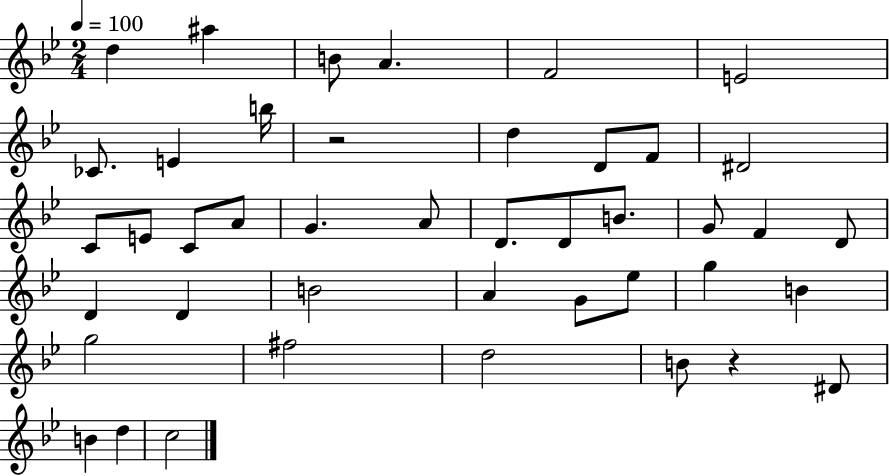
{
  \clef treble
  \numericTimeSignature
  \time 2/4
  \key bes \major
  \tempo 4 = 100
  d''4 ais''4 | b'8 a'4. | f'2 | e'2 | \break ces'8. e'4 b''16 | r2 | d''4 d'8 f'8 | dis'2 | \break c'8 e'8 c'8 a'8 | g'4. a'8 | d'8. d'8 b'8. | g'8 f'4 d'8 | \break d'4 d'4 | b'2 | a'4 g'8 ees''8 | g''4 b'4 | \break g''2 | fis''2 | d''2 | b'8 r4 dis'8 | \break b'4 d''4 | c''2 | \bar "|."
}